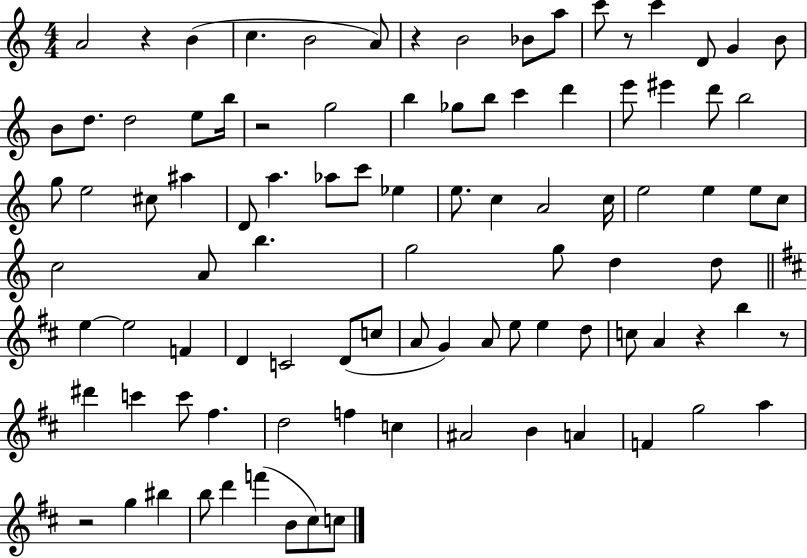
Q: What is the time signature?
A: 4/4